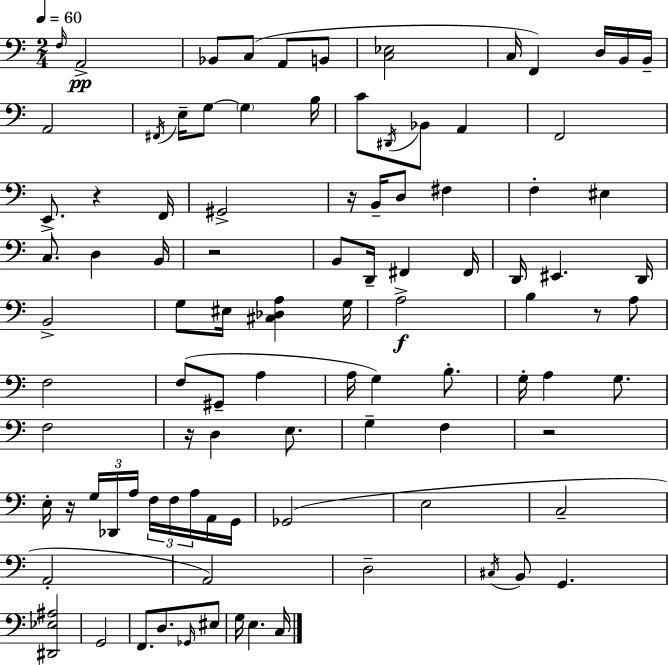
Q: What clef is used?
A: bass